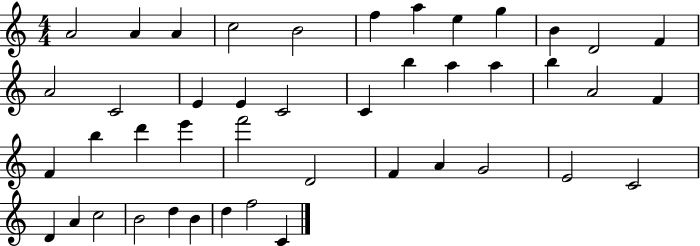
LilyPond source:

{
  \clef treble
  \numericTimeSignature
  \time 4/4
  \key c \major
  a'2 a'4 a'4 | c''2 b'2 | f''4 a''4 e''4 g''4 | b'4 d'2 f'4 | \break a'2 c'2 | e'4 e'4 c'2 | c'4 b''4 a''4 a''4 | b''4 a'2 f'4 | \break f'4 b''4 d'''4 e'''4 | f'''2 d'2 | f'4 a'4 g'2 | e'2 c'2 | \break d'4 a'4 c''2 | b'2 d''4 b'4 | d''4 f''2 c'4 | \bar "|."
}